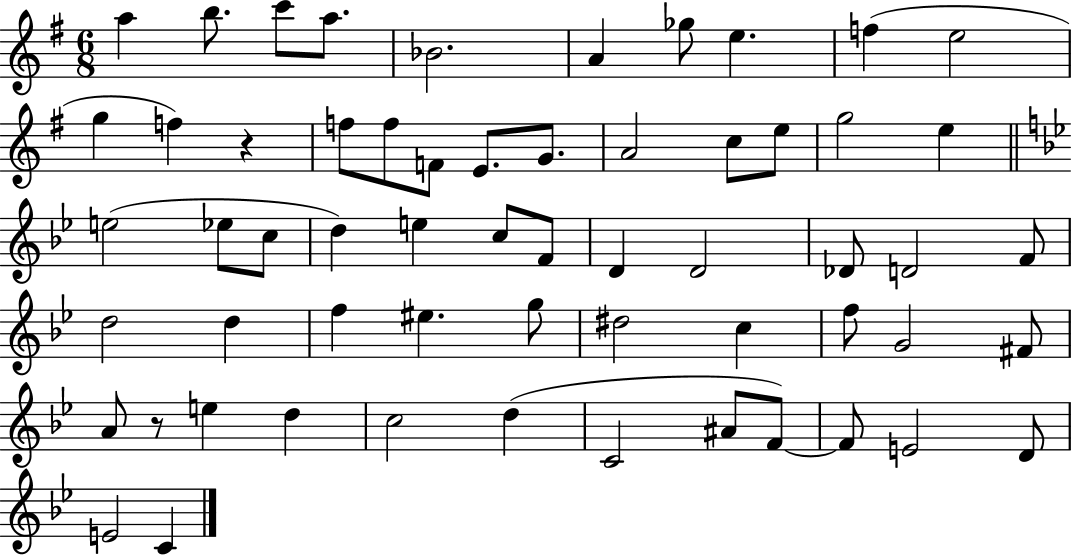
A5/q B5/e. C6/e A5/e. Bb4/h. A4/q Gb5/e E5/q. F5/q E5/h G5/q F5/q R/q F5/e F5/e F4/e E4/e. G4/e. A4/h C5/e E5/e G5/h E5/q E5/h Eb5/e C5/e D5/q E5/q C5/e F4/e D4/q D4/h Db4/e D4/h F4/e D5/h D5/q F5/q E#5/q. G5/e D#5/h C5/q F5/e G4/h F#4/e A4/e R/e E5/q D5/q C5/h D5/q C4/h A#4/e F4/e F4/e E4/h D4/e E4/h C4/q